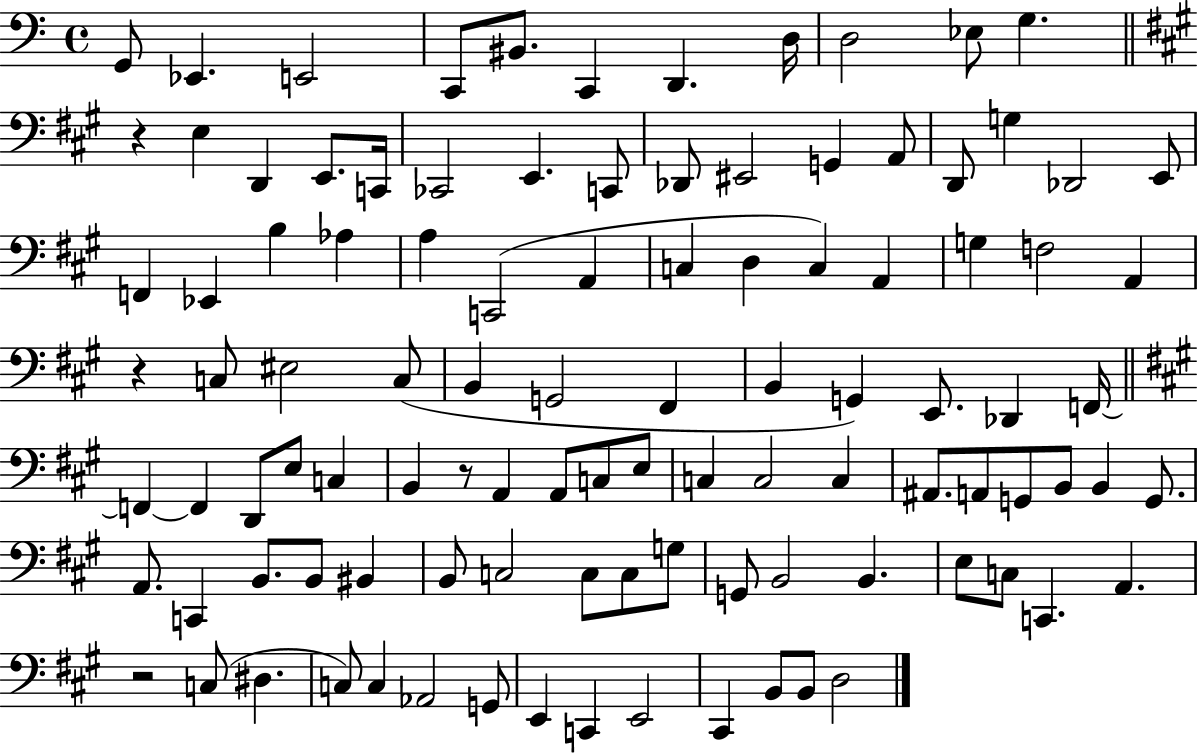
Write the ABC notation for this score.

X:1
T:
M:C
L:1/8
K:C clef=bass
G,, _E,,3 =E,,4 | C,, ^B,,3/2 C,,2 D,,3 D,/2 | D,4 _E, G,3 ||
K:A clef=bass
z2 E,2 D,,2 E,,3/2 =C,,/2 | _C,,4 E,,3 =C,, | _D,, ^E,,4 =G,,2 A,, | D,, =G,2 _D,,4 E,, |
=F,,2 _E,,2 B,2 _A,2 | A,2 (=C,,4 A,,2 | =C,2 D,2 =C,2) A,,2 | =G,2 =F,4 A,,2 |
z2 =C, ^E,4 (=C, | B,,2 =G,,4 F,,2 | B,,2 =G,,2) E,,3/2 _D,,2 =F,,/2- ||
K:A clef=bass
=F,,2- =F,,2 D,, E, =C,2 | B,,2 z A,,2 A,, =C, E, | =C,2 =C,4 =C,2 | ^A,,3/2 =A,, =G,, B,, B,,2 =G,,3/2 |
A,,3/2 =C,,2 B,,3/2 B,, ^B,,2 | B,, =C,4 =C, =C, =G, | =G,, B,,4 B,,3 | E, =C, =C,,3 A,,3 |
z4 (=C, ^D,3 | =C,) =C,2 _A,,4 =G,, | E,,2 =C,,2 E,,4 | C,,2 B,, B,, D,4 |]